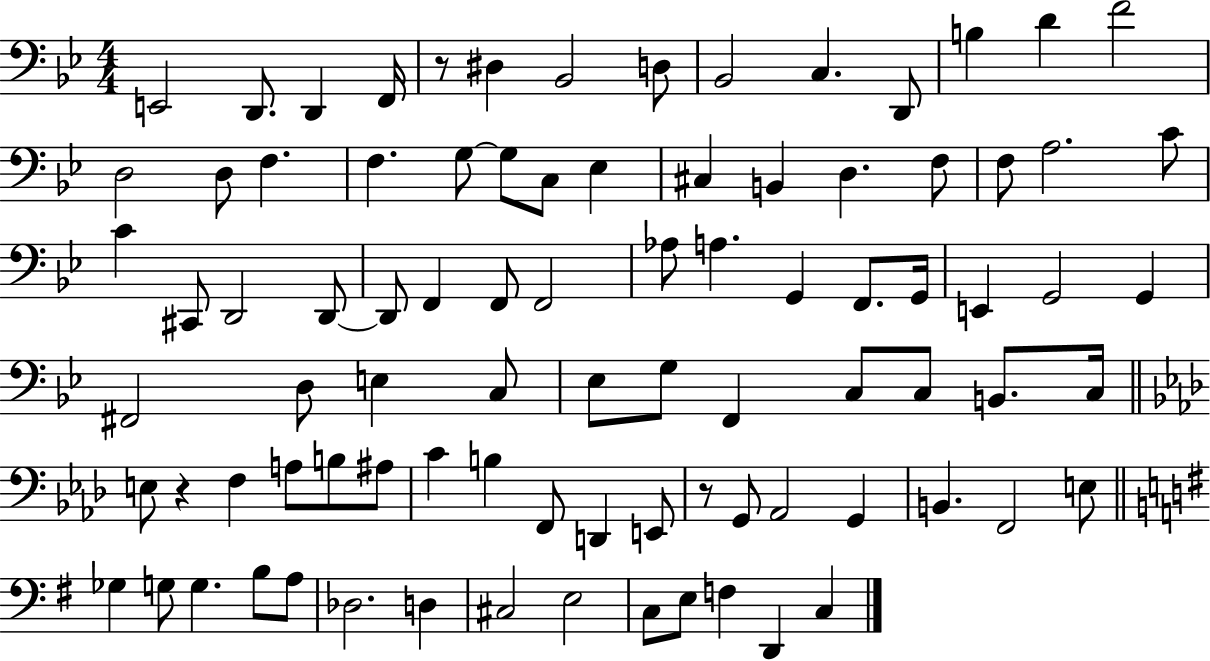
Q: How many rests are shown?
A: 3